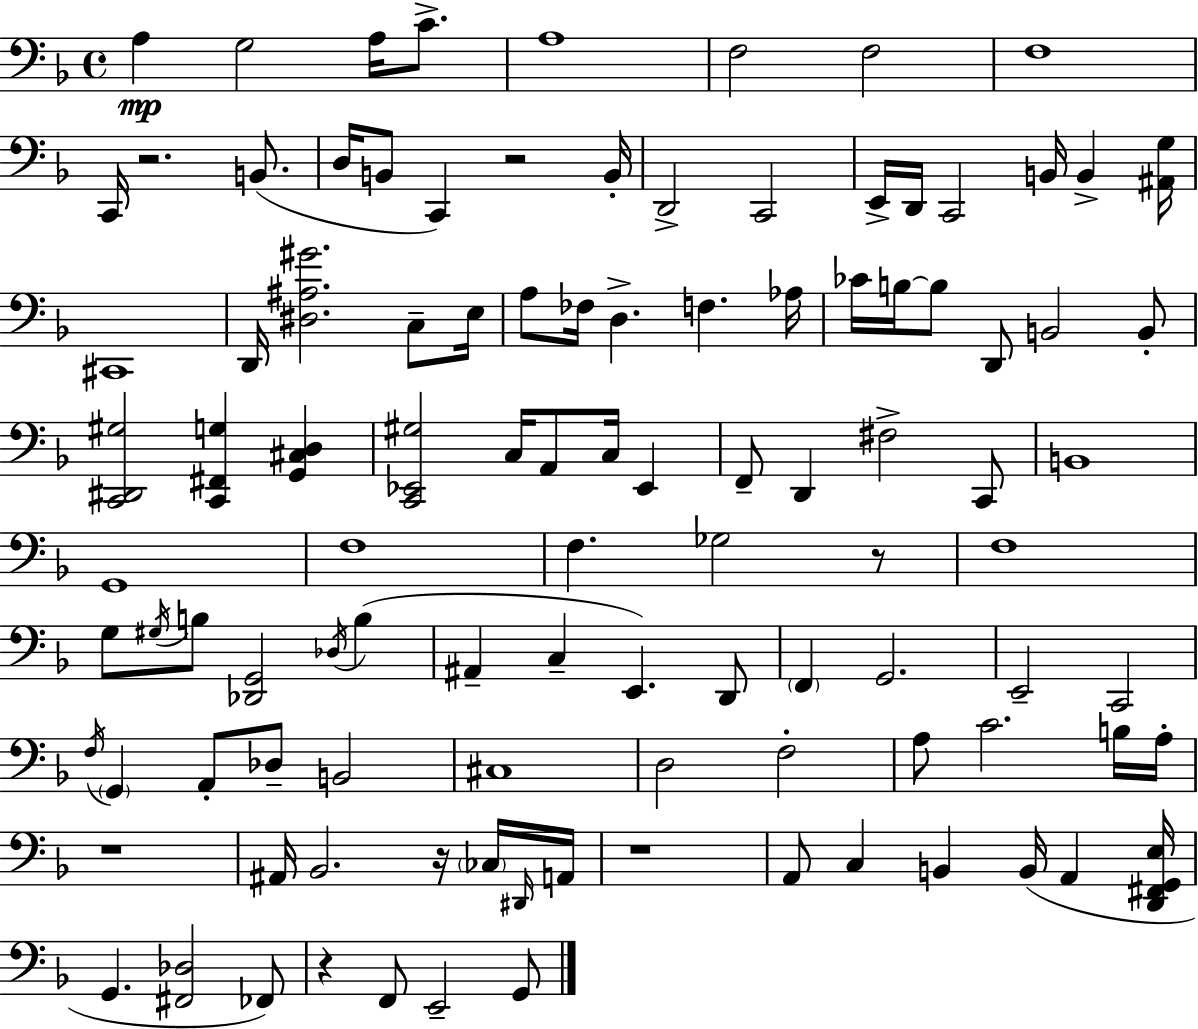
{
  \clef bass
  \time 4/4
  \defaultTimeSignature
  \key f \major
  a4\mp g2 a16 c'8.-> | a1 | f2 f2 | f1 | \break c,16 r2. b,8.( | d16 b,8 c,4) r2 b,16-. | d,2-> c,2 | e,16-> d,16 c,2 b,16 b,4-> <ais, g>16 | \break cis,1 | d,16 <dis ais gis'>2. c8-- e16 | a8 fes16 d4.-> f4. aes16 | ces'16 b16~ b8 d,8 b,2 b,8-. | \break <c, dis, gis>2 <c, fis, g>4 <g, cis d>4 | <c, ees, gis>2 c16 a,8 c16 ees,4 | f,8-- d,4 fis2-> c,8 | b,1 | \break g,1 | f1 | f4. ges2 r8 | f1 | \break g8 \acciaccatura { gis16 } b8 <des, g,>2 \acciaccatura { des16 }( b4 | ais,4-- c4-- e,4.) d,8 | \parenthesize f,4 g,2. | e,2-- c,2 | \break \acciaccatura { f16 } \parenthesize g,4 a,8-. des8-- b,2 | cis1 | d2 f2-. | a8 c'2. b16 a16-. | \break r1 | ais,16 bes,2. r16 \parenthesize ces16 \grace { dis,16 } a,16 | r1 | a,8 c4 b,4 b,16( a,4 <d, fis, g, e>16 | \break g,4. <fis, des>2 fes,8) | r4 f,8 e,2-- g,8 | \bar "|."
}